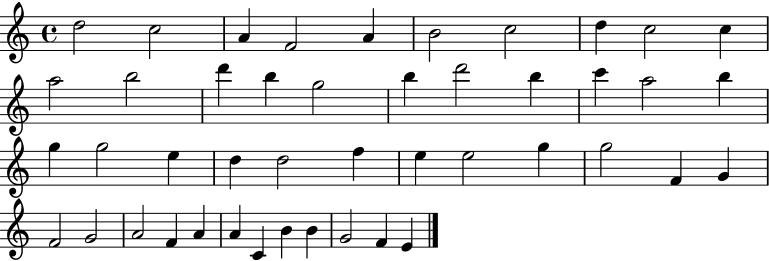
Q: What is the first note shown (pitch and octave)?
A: D5